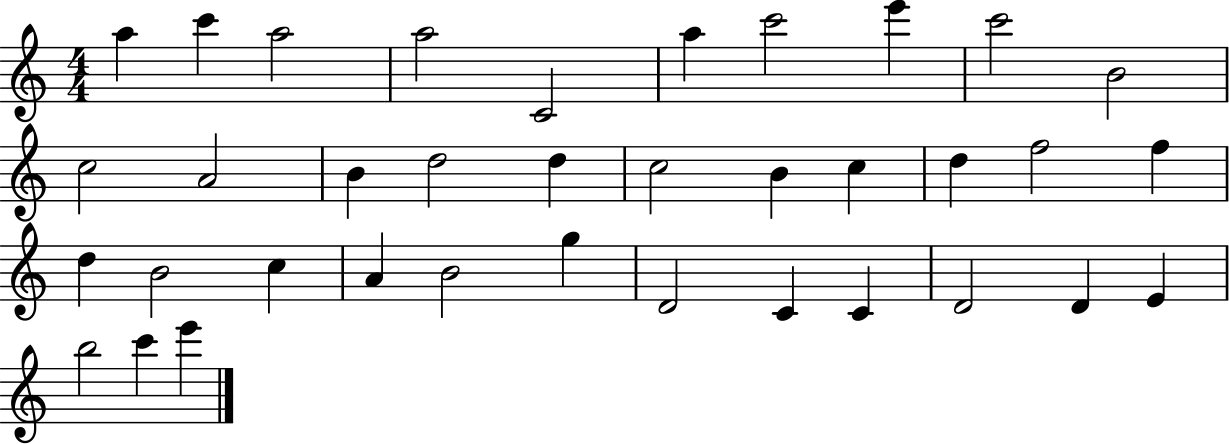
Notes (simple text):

A5/q C6/q A5/h A5/h C4/h A5/q C6/h E6/q C6/h B4/h C5/h A4/h B4/q D5/h D5/q C5/h B4/q C5/q D5/q F5/h F5/q D5/q B4/h C5/q A4/q B4/h G5/q D4/h C4/q C4/q D4/h D4/q E4/q B5/h C6/q E6/q